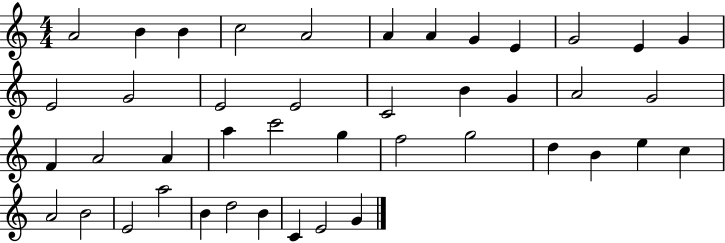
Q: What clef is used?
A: treble